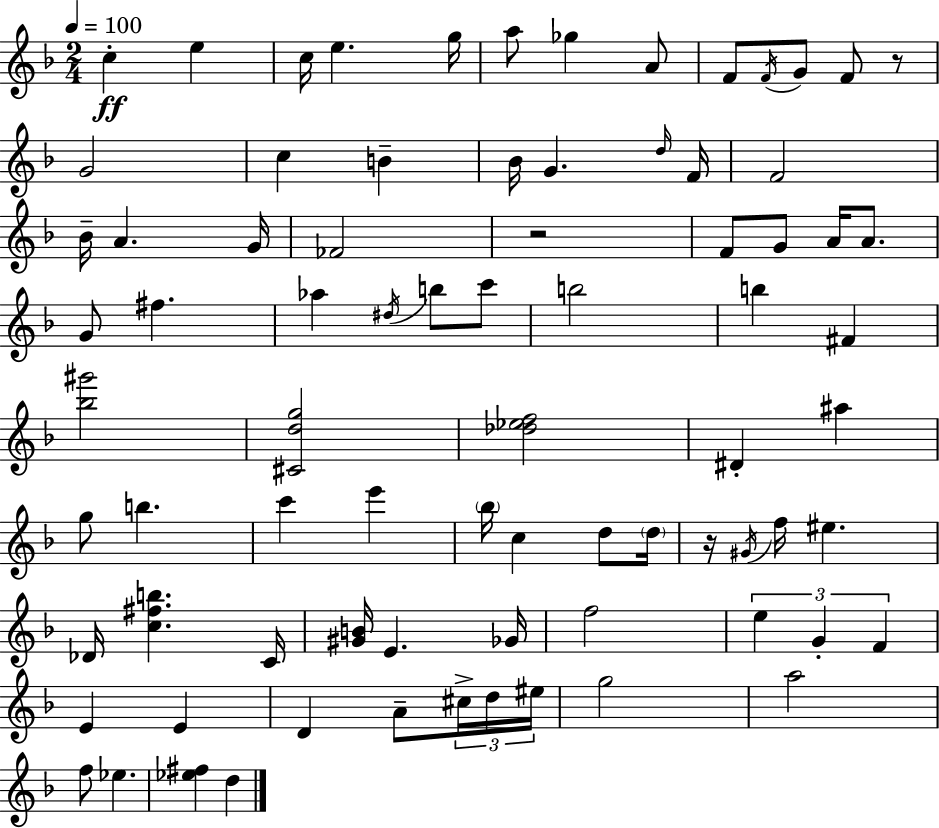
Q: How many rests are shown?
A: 3